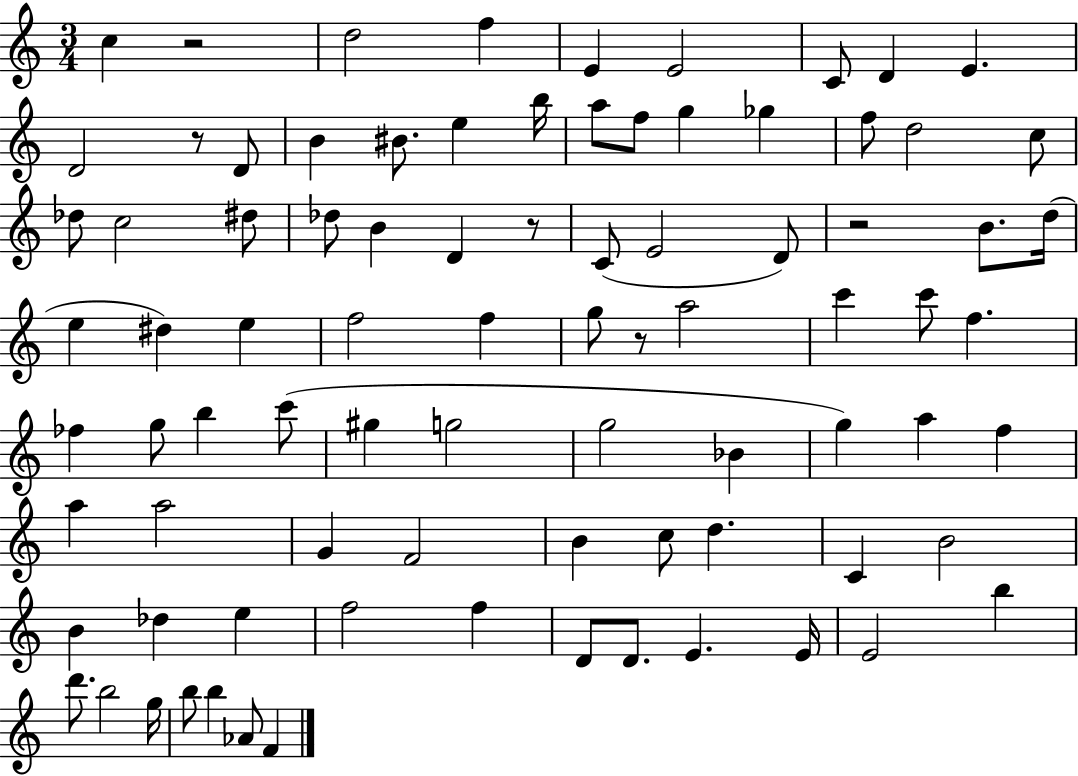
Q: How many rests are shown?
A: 5